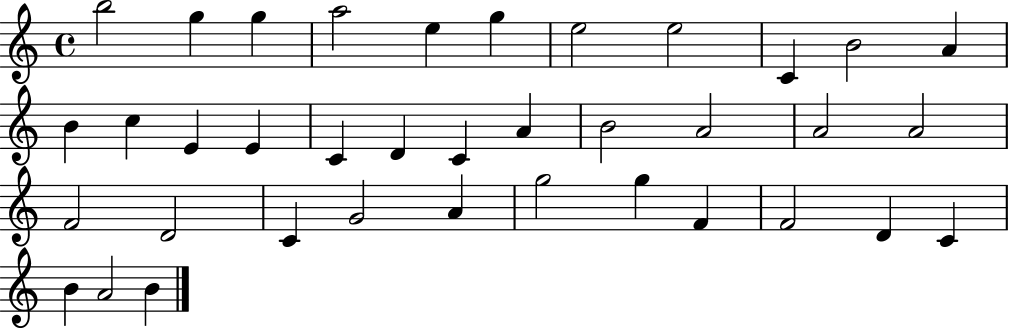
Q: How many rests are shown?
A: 0